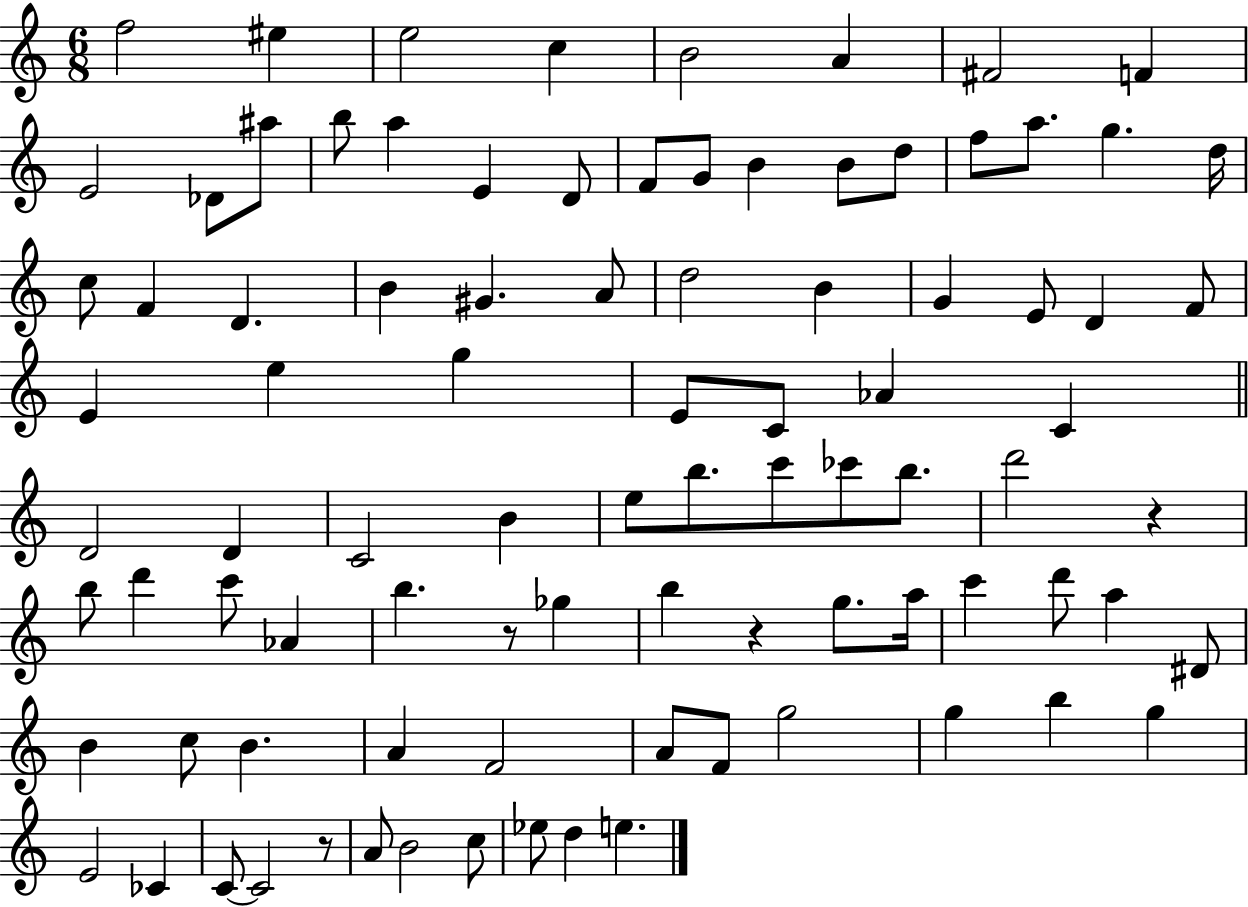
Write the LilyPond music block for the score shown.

{
  \clef treble
  \numericTimeSignature
  \time 6/8
  \key c \major
  f''2 eis''4 | e''2 c''4 | b'2 a'4 | fis'2 f'4 | \break e'2 des'8 ais''8 | b''8 a''4 e'4 d'8 | f'8 g'8 b'4 b'8 d''8 | f''8 a''8. g''4. d''16 | \break c''8 f'4 d'4. | b'4 gis'4. a'8 | d''2 b'4 | g'4 e'8 d'4 f'8 | \break e'4 e''4 g''4 | e'8 c'8 aes'4 c'4 | \bar "||" \break \key c \major d'2 d'4 | c'2 b'4 | e''8 b''8. c'''8 ces'''8 b''8. | d'''2 r4 | \break b''8 d'''4 c'''8 aes'4 | b''4. r8 ges''4 | b''4 r4 g''8. a''16 | c'''4 d'''8 a''4 dis'8 | \break b'4 c''8 b'4. | a'4 f'2 | a'8 f'8 g''2 | g''4 b''4 g''4 | \break e'2 ces'4 | c'8~ c'2 r8 | a'8 b'2 c''8 | ees''8 d''4 e''4. | \break \bar "|."
}